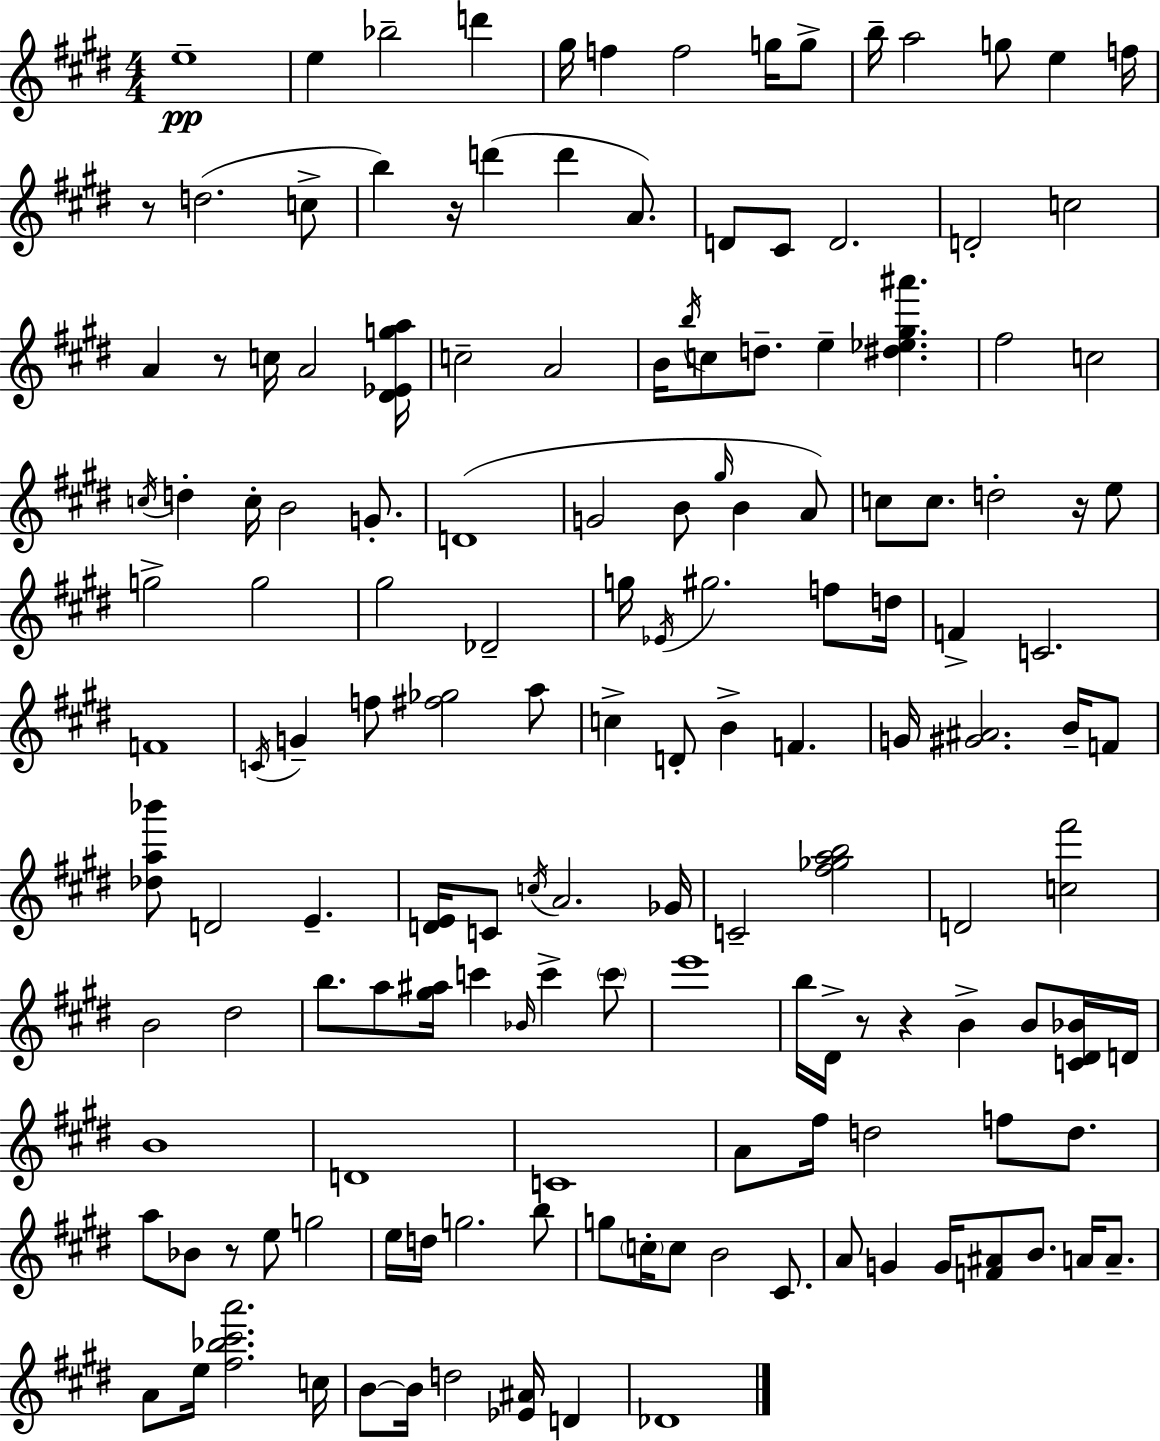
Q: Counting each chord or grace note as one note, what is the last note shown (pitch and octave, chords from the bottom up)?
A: Db4